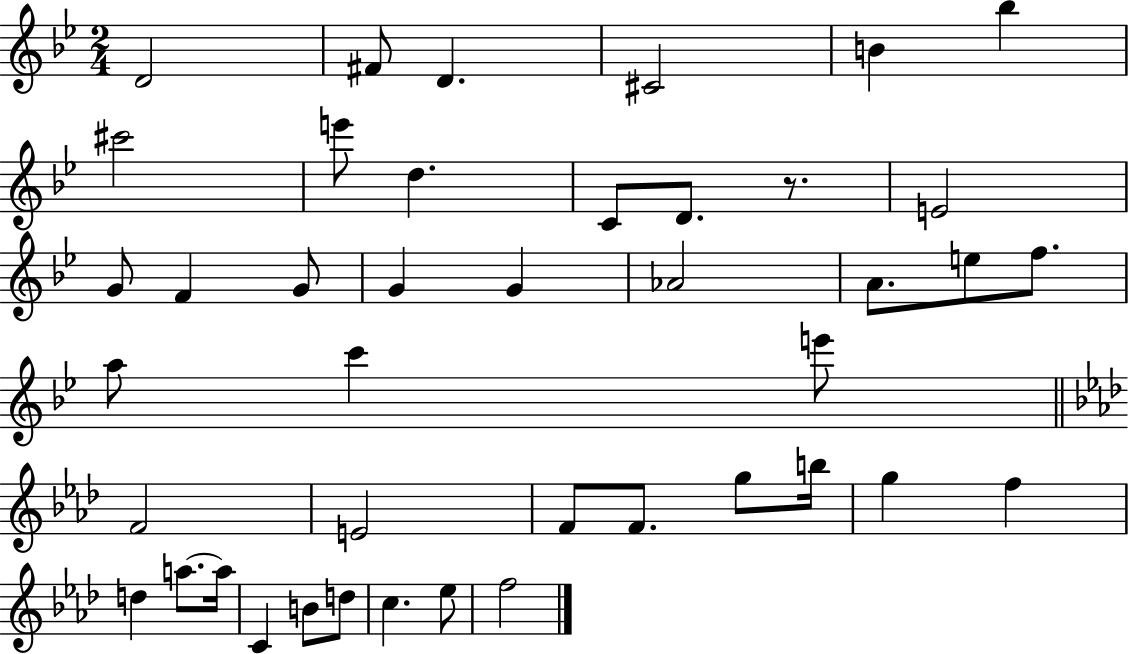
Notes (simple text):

D4/h F#4/e D4/q. C#4/h B4/q Bb5/q C#6/h E6/e D5/q. C4/e D4/e. R/e. E4/h G4/e F4/q G4/e G4/q G4/q Ab4/h A4/e. E5/e F5/e. A5/e C6/q E6/e F4/h E4/h F4/e F4/e. G5/e B5/s G5/q F5/q D5/q A5/e. A5/s C4/q B4/e D5/e C5/q. Eb5/e F5/h